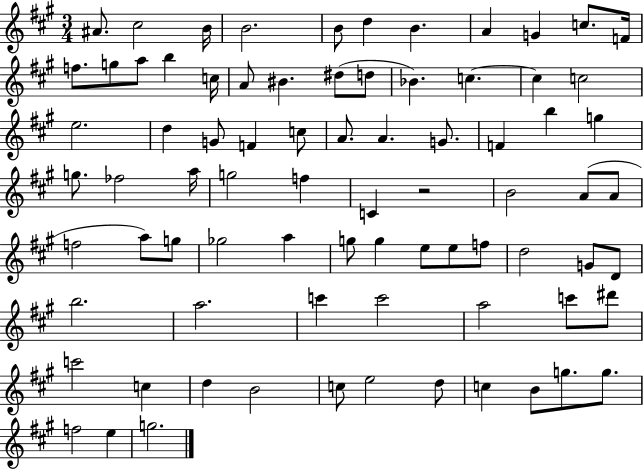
A#4/e. C#5/h B4/s B4/h. B4/e D5/q B4/q. A4/q G4/q C5/e. F4/s F5/e. G5/e A5/e B5/q C5/s A4/e B#4/q. D#5/e D5/e Bb4/q. C5/q. C5/q C5/h E5/h. D5/q G4/e F4/q C5/e A4/e. A4/q. G4/e. F4/q B5/q G5/q G5/e. Fb5/h A5/s G5/h F5/q C4/q R/h B4/h A4/e A4/e F5/h A5/e G5/e Gb5/h A5/q G5/e G5/q E5/e E5/e F5/e D5/h G4/e D4/e B5/h. A5/h. C6/q C6/h A5/h C6/e D#6/e C6/h C5/q D5/q B4/h C5/e E5/h D5/e C5/q B4/e G5/e. G5/e. F5/h E5/q G5/h.